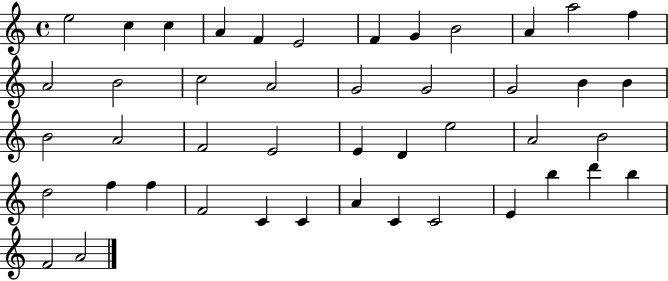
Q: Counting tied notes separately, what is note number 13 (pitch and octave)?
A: A4